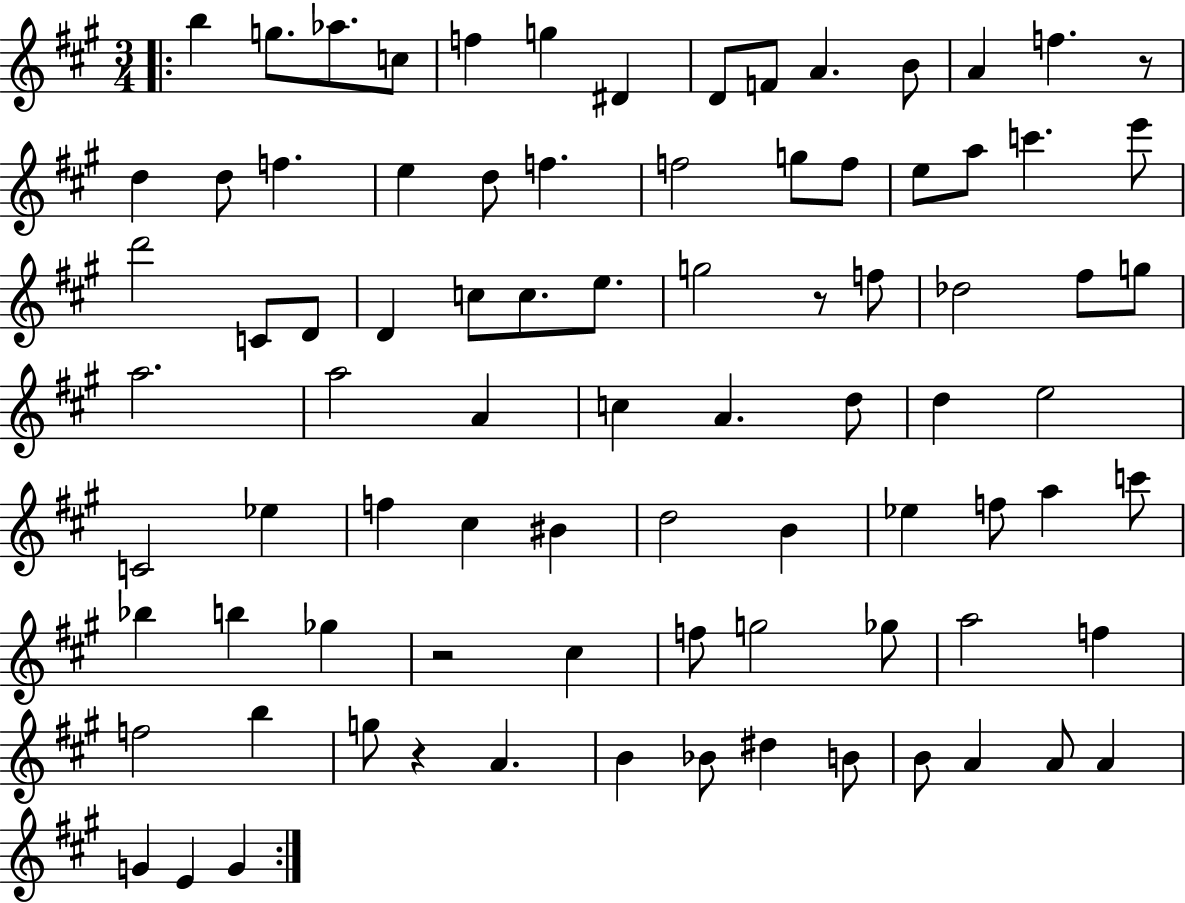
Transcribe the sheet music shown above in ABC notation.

X:1
T:
M:3/4
L:1/8
K:A
|: b2 =g3/2 _a3/2 =c | =f2 =g2 ^D2 | D =F A3 B | A2 =f3 z |
d2 d =f3 | e2 d =f3 | =f4 =g =f | e a =c'3 e' |
d'4 =C D | D2 =c =c3/2 e3/2 | =g4 z =f | _d4 f =g |
a6 | a4 A2 | =c2 A3 d | d2 e4 |
=C4 _e2 | =f2 c2 ^B2 | d4 B2 | _e2 =f a2 =c' |
_b2 =b2 _g2 | z4 c2 | =f =g4 _g | a4 =f2 |
=f4 b2 | =g z2 A3 | B2 _B ^d2 =B | B A2 A A2 |
=G2 E2 =G2 :|